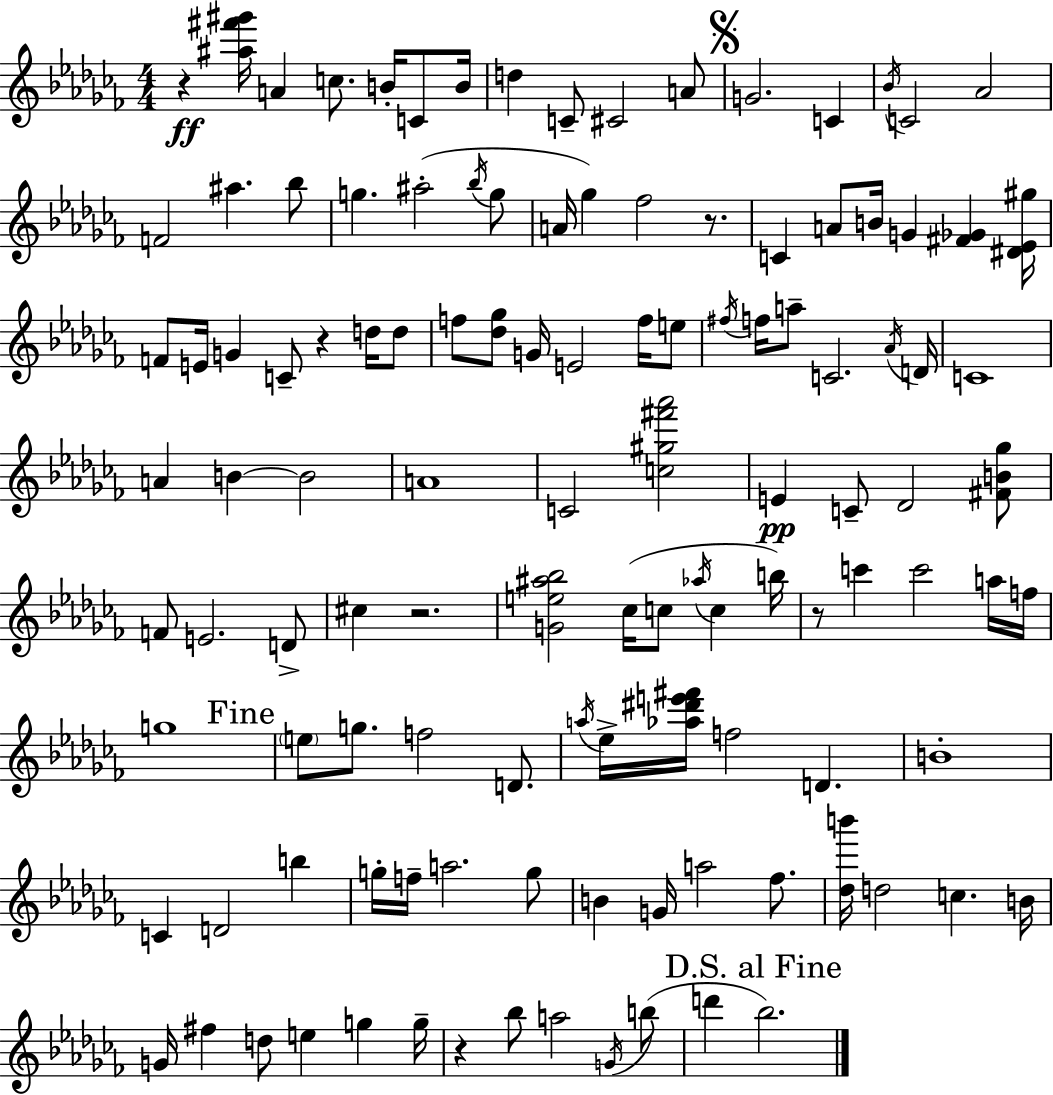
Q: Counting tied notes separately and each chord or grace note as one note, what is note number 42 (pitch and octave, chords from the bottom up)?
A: F5